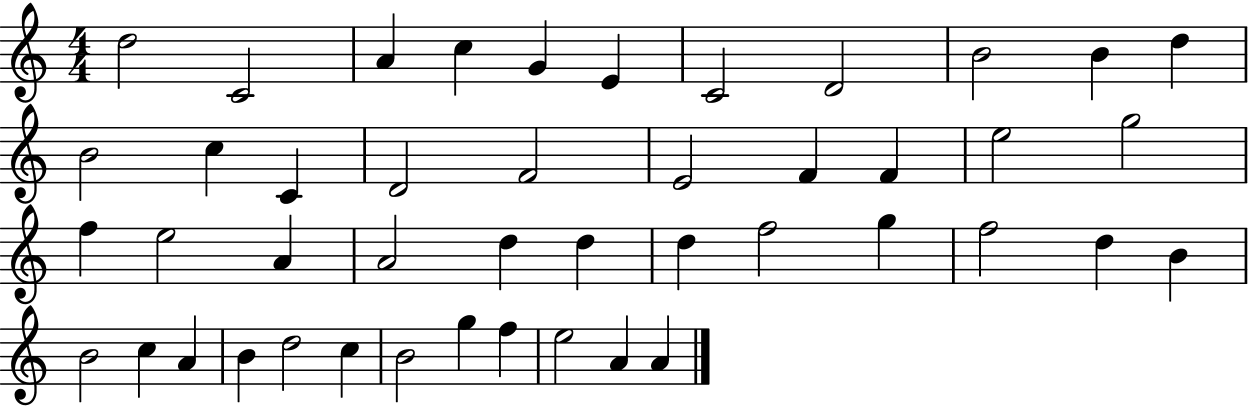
{
  \clef treble
  \numericTimeSignature
  \time 4/4
  \key c \major
  d''2 c'2 | a'4 c''4 g'4 e'4 | c'2 d'2 | b'2 b'4 d''4 | \break b'2 c''4 c'4 | d'2 f'2 | e'2 f'4 f'4 | e''2 g''2 | \break f''4 e''2 a'4 | a'2 d''4 d''4 | d''4 f''2 g''4 | f''2 d''4 b'4 | \break b'2 c''4 a'4 | b'4 d''2 c''4 | b'2 g''4 f''4 | e''2 a'4 a'4 | \break \bar "|."
}